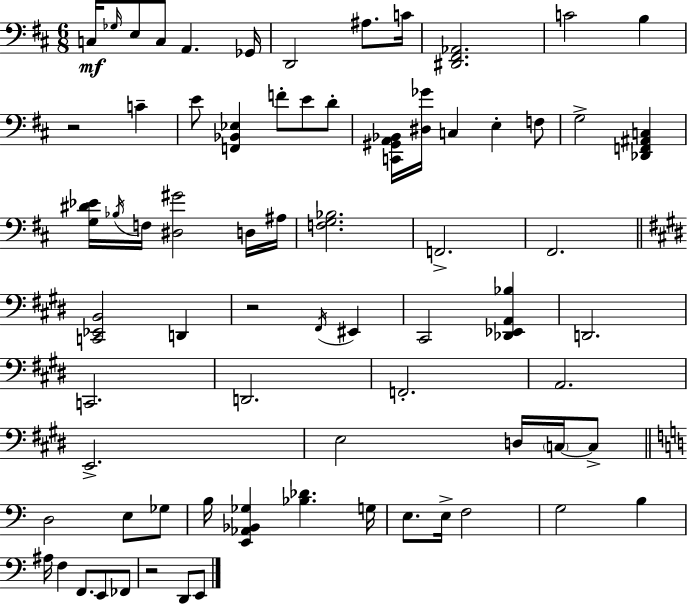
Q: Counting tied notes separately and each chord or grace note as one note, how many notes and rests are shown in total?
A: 72